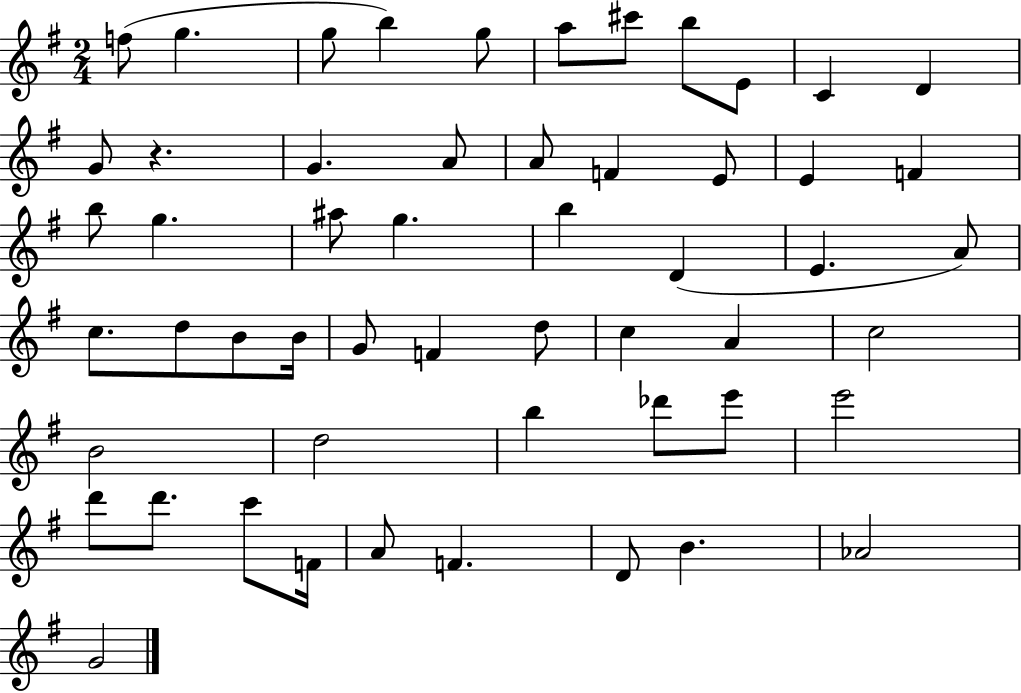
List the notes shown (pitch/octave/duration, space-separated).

F5/e G5/q. G5/e B5/q G5/e A5/e C#6/e B5/e E4/e C4/q D4/q G4/e R/q. G4/q. A4/e A4/e F4/q E4/e E4/q F4/q B5/e G5/q. A#5/e G5/q. B5/q D4/q E4/q. A4/e C5/e. D5/e B4/e B4/s G4/e F4/q D5/e C5/q A4/q C5/h B4/h D5/h B5/q Db6/e E6/e E6/h D6/e D6/e. C6/e F4/s A4/e F4/q. D4/e B4/q. Ab4/h G4/h